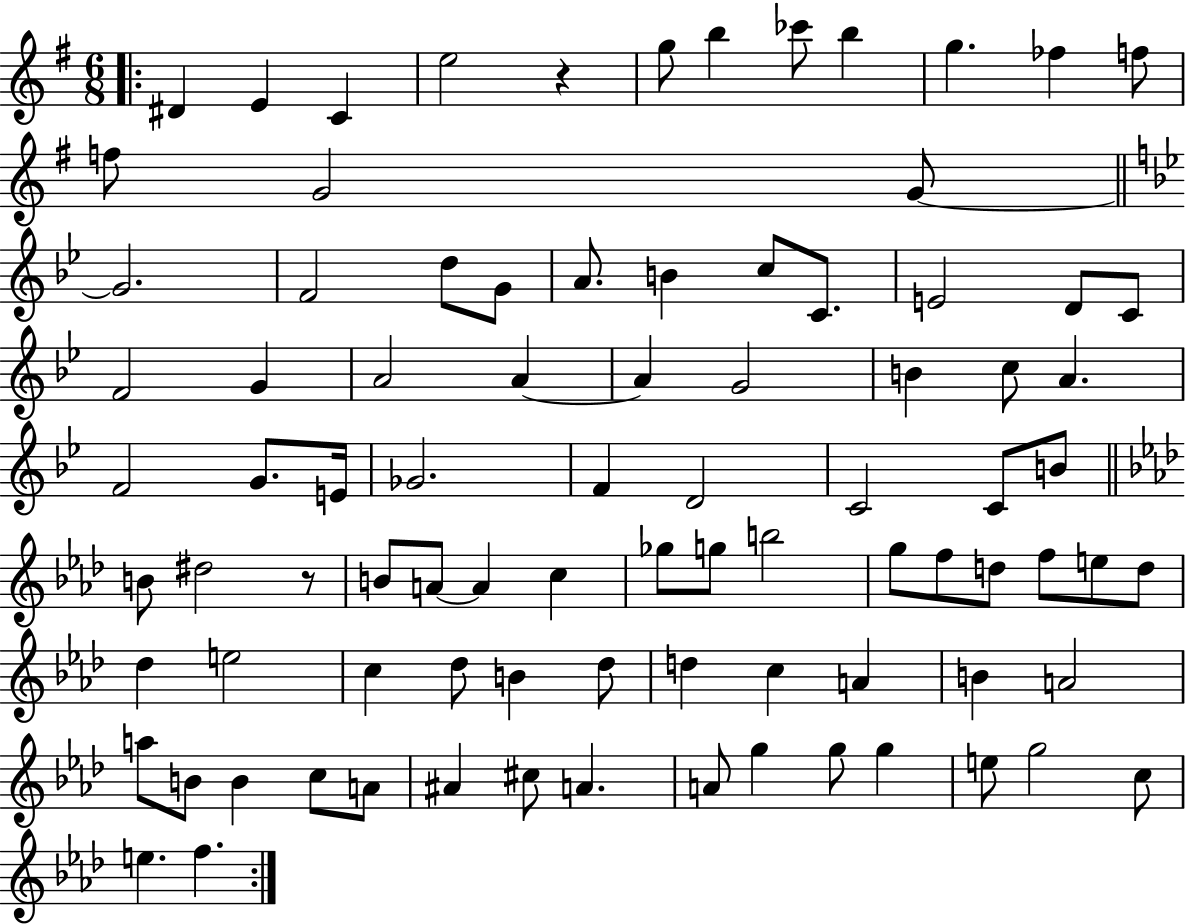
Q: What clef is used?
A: treble